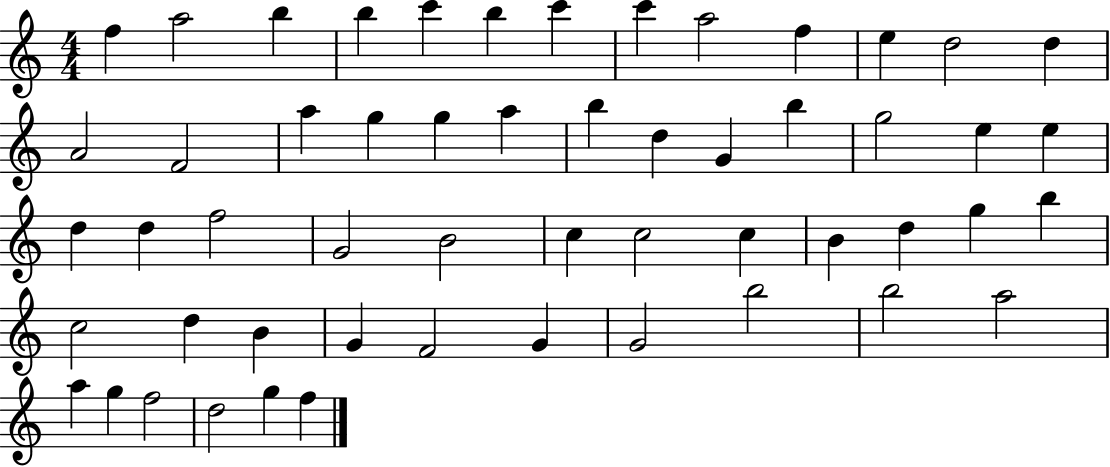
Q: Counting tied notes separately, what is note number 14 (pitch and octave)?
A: A4